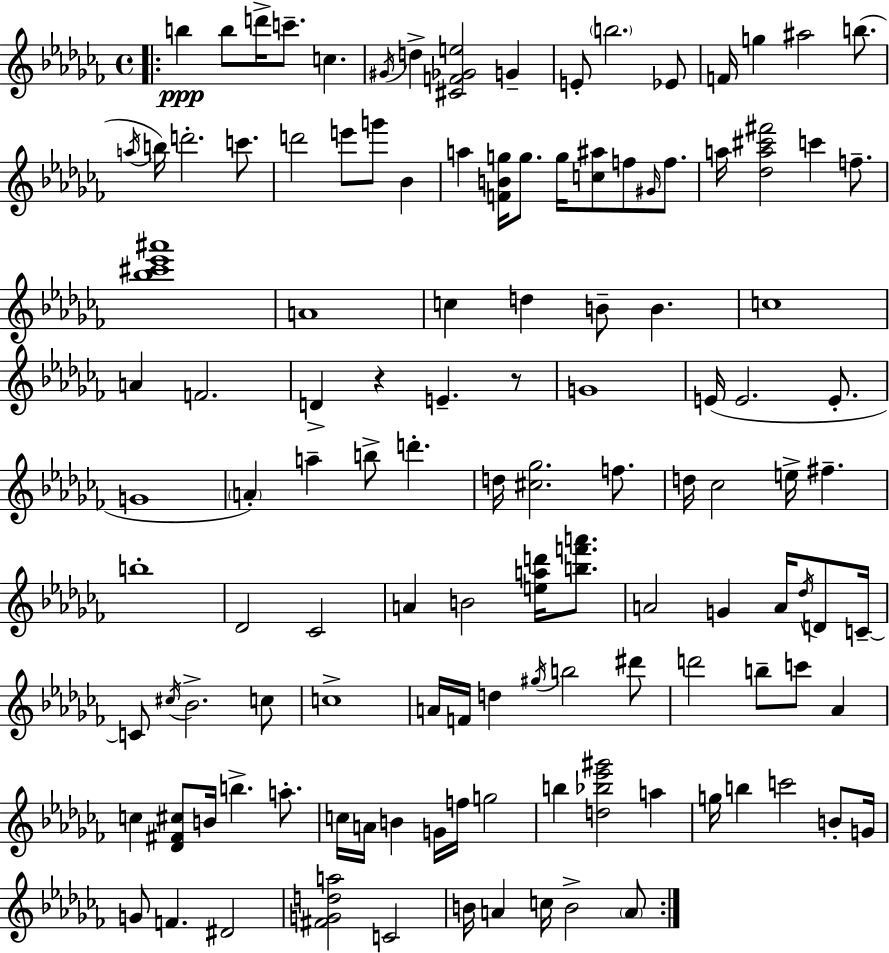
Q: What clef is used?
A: treble